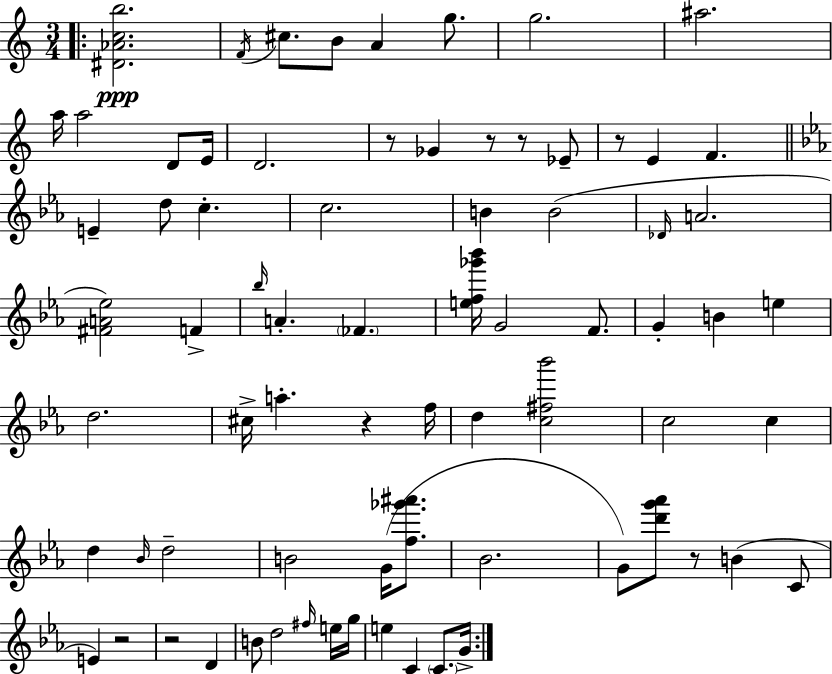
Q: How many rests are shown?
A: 8